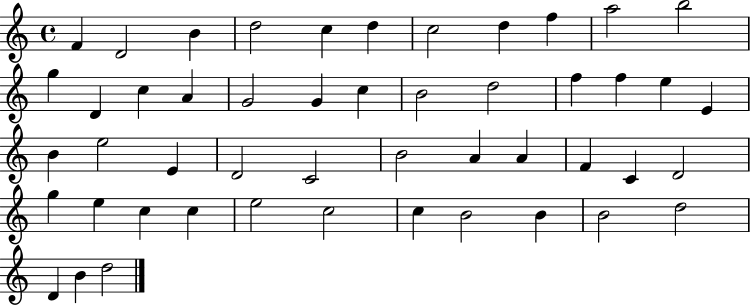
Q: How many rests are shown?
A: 0